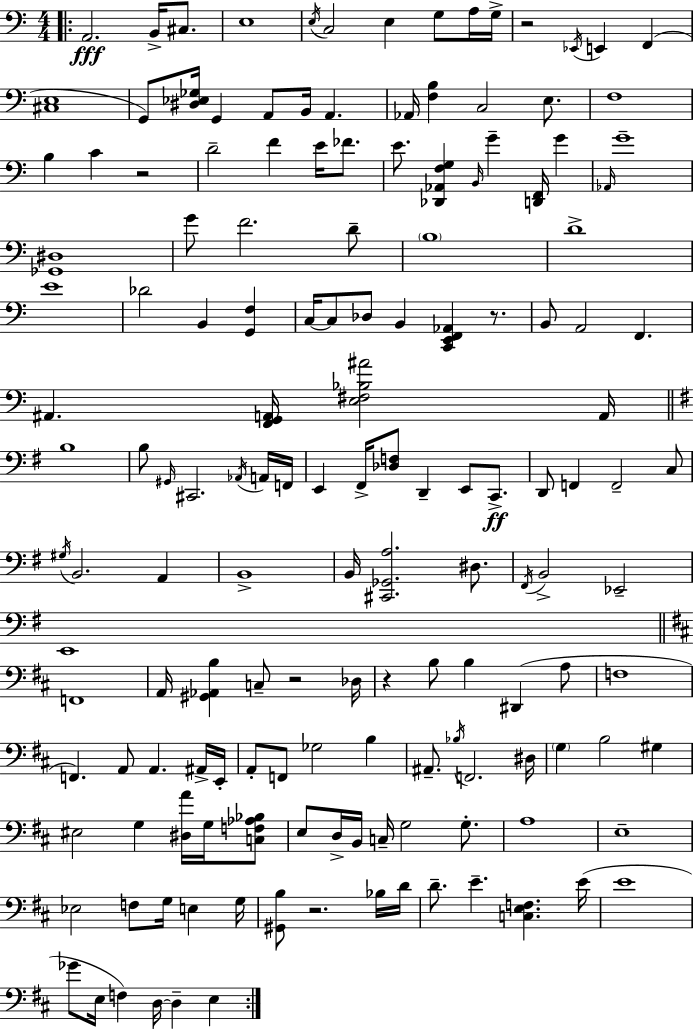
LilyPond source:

{
  \clef bass
  \numericTimeSignature
  \time 4/4
  \key c \major
  \repeat volta 2 { \bar ".|:" a,2.\fff b,16-> cis8. | e1 | \acciaccatura { e16 } c2 e4 g8 a16 g16-> | r2 \acciaccatura { ees,16 } e,4 f,4( | \break <cis e>1 | g,8) <dis ees ges>16 g,4 a,8 b,16 a,4. | aes,16 <f b>4 c2 e8. | f1 | \break b4 c'4 r2 | d'2-- f'4 e'16 fes'8. | e'8. <des, aes, f g>4 \grace { b,16 } g'4-- <d, f,>16 g'4 | \grace { aes,16 } g'1-- | \break <ges, dis>1 | g'8 f'2. d'8-- | \parenthesize b1 | d'1-> | \break e'1 | des'2 b,4 <g, f>4 | c16~ c8 des8 b,4 <c, e, f, aes,>4 r8. | b,8 a,2 f,4. | \break ais,4. <f, g, a,>16 <e fis bes ais'>2 a,16 | \bar "||" \break \key g \major b1 | b8 \grace { gis,16 } cis,2. \acciaccatura { aes,16 } a,16 f,16 | e,4 fis,16-> <des f>8 d,4-- e,8 c,8.->\ff | d,8 f,4 f,2-- c8 | \break \acciaccatura { gis16 } b,2. a,4 | b,1-> | b,16 <cis, ges, a>2. dis8. | \acciaccatura { fis,16 } b,2-> ees,2-- | \break e,1 | \bar "||" \break \key b \minor f,1 | a,16 <gis, aes, b>4 c8-- r2 des16 | r4 b8 b4 dis,4( a8 | f1 | \break f,4.) a,8 a,4. ais,16-> e,16-. | a,8-. f,8 ges2 b4 | ais,8.-- \acciaccatura { bes16 } f,2. dis16 | \parenthesize g4 b2 gis4 | \break eis2 g4 <dis a'>16 g16 <c f aes bes>8 | e8 d16-> b,16 c16-- g2 g8.-. | a1 | e1-- | \break ees2 f8 g16 e4 g16 | <gis, b>8 r2. bes16 d'16 | d'8.-- e'4.-- <c e f>4. e'16( | e'1 | \break ges'8 e16 f4) d16~ d4-- e4 | }
}